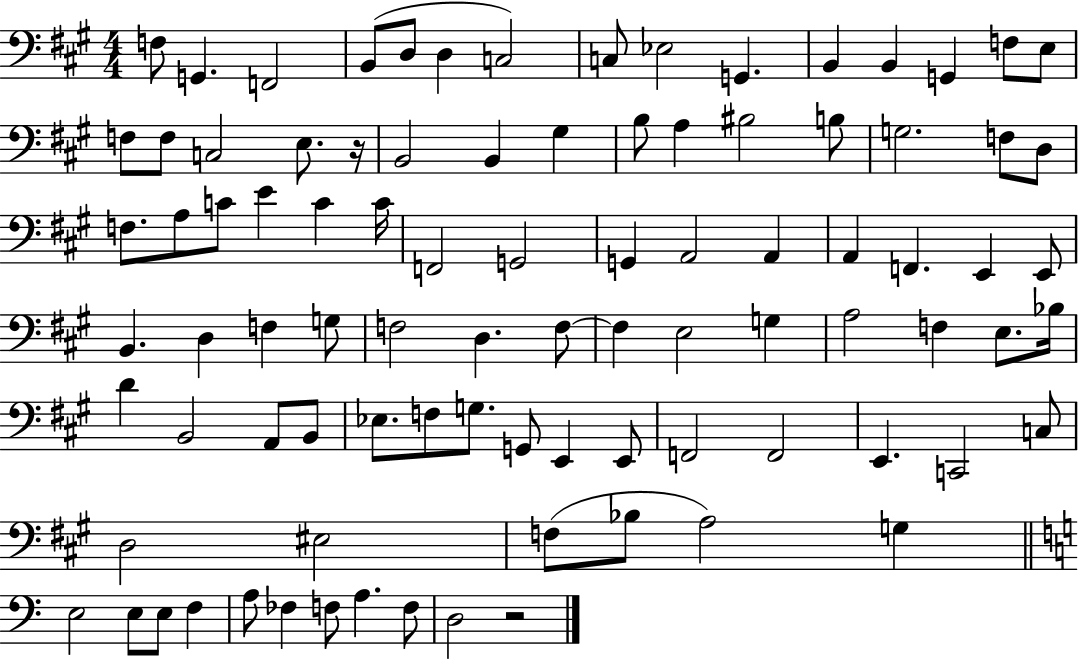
F3/e G2/q. F2/h B2/e D3/e D3/q C3/h C3/e Eb3/h G2/q. B2/q B2/q G2/q F3/e E3/e F3/e F3/e C3/h E3/e. R/s B2/h B2/q G#3/q B3/e A3/q B#3/h B3/e G3/h. F3/e D3/e F3/e. A3/e C4/e E4/q C4/q C4/s F2/h G2/h G2/q A2/h A2/q A2/q F2/q. E2/q E2/e B2/q. D3/q F3/q G3/e F3/h D3/q. F3/e F3/q E3/h G3/q A3/h F3/q E3/e. Bb3/s D4/q B2/h A2/e B2/e Eb3/e. F3/e G3/e. G2/e E2/q E2/e F2/h F2/h E2/q. C2/h C3/e D3/h E#3/h F3/e Bb3/e A3/h G3/q E3/h E3/e E3/e F3/q A3/e Fb3/q F3/e A3/q. F3/e D3/h R/h